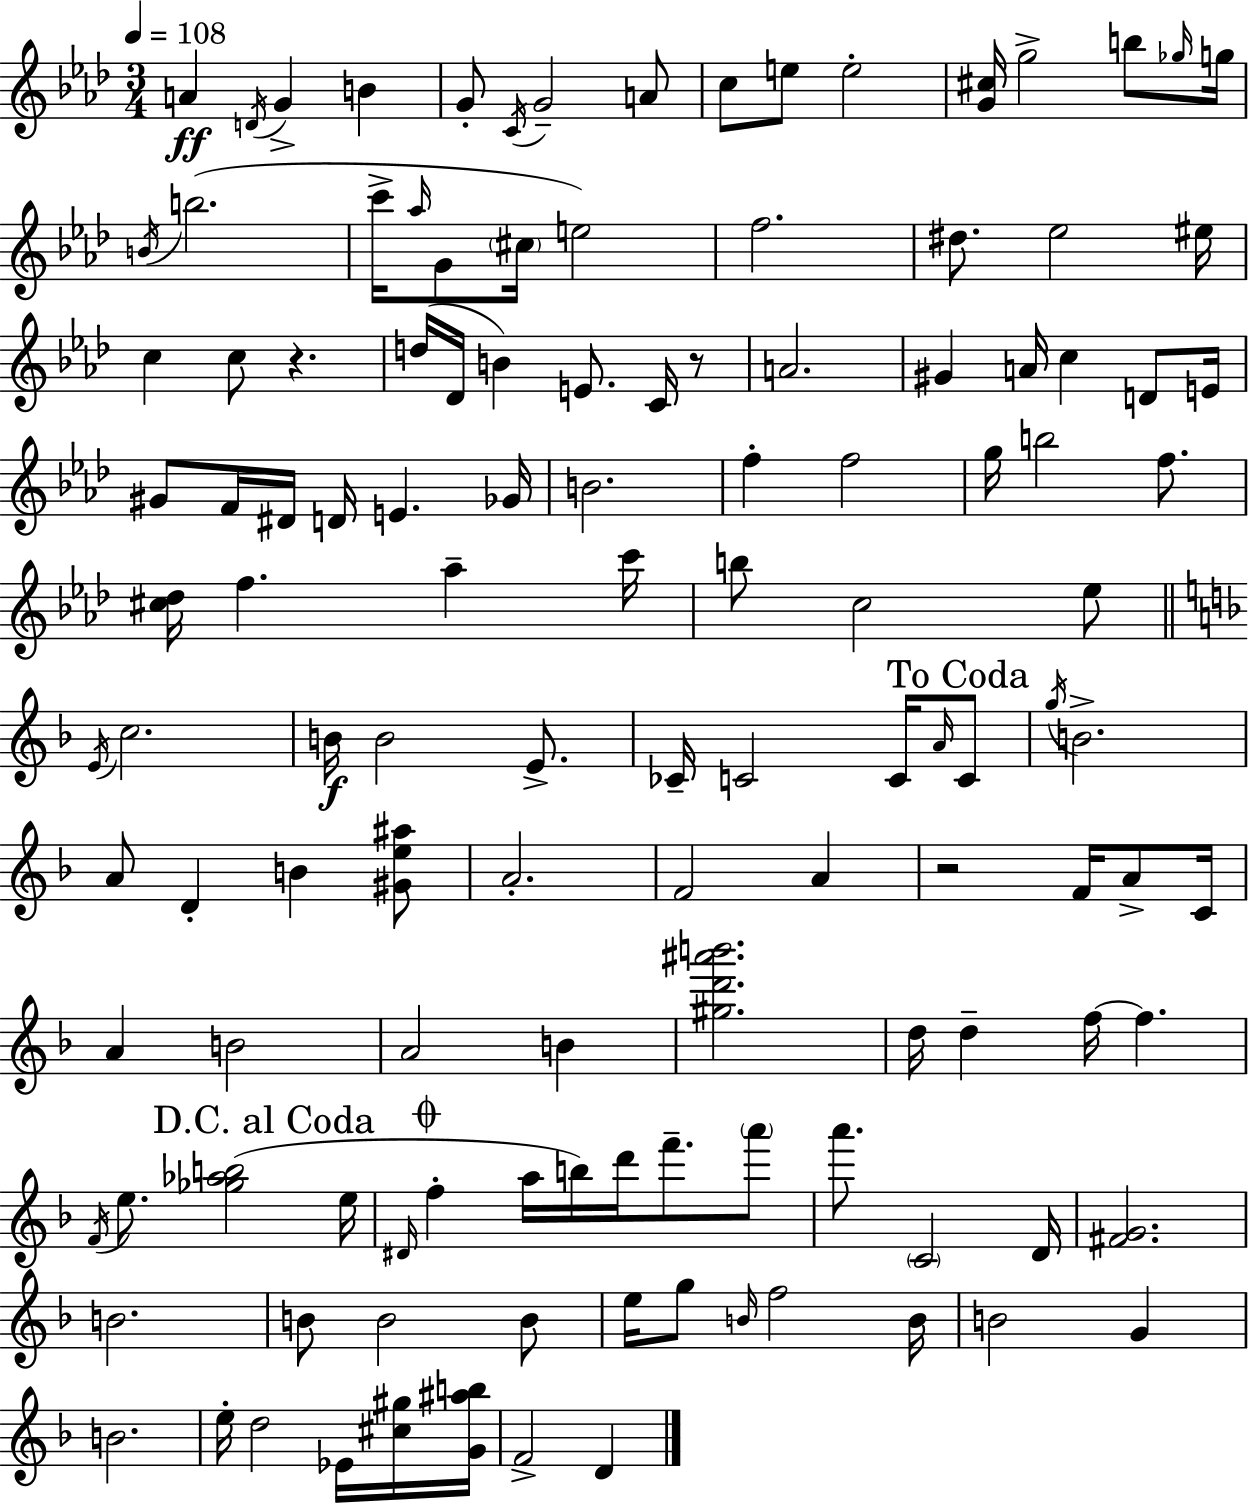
X:1
T:
M:3/4
L:1/8
Q:1/4=108
K:Ab
!ff!=A2 {/=D/2} !accent!G2 =B2 | .G {/C/2} !tenuto!G4 =A | c =e .=e4 | [G^c]/2 !accent!g4 =b {_g/2} =g/2 |
{/=B/2} (=b6 | !accent!c'/2 {a/2} G ^c/2 =e4) | f6 | ^d3/2 e4 ^e/2 |
c2 c z3 | (=d/2 _D/2 =B2) =E3/2 C/2 z | =A6 | ^G2 =A/2 c2 =D =E/2 |
^G F/2 ^D/2 =D/2 =E3 _G/2 | =B6 | .f2 f4 | g/2 =b4 f3/2 |
[^cd]/2 f3 !tenuto!a2 =c'/2 | =b c4 e ||
K:F
{/E/2} c6 | !f!=B/2 =B4 !accent!E3/2 | !tenuto!_C/2 =C4 =C/2 {A/2} =C "^To Coda"| {/g/2} !accent!=B6 |
A .D2 =B2 [^Ge^a] | .A6 | F4 A2 | z4 F/2 !accent!A C/2 |
A2 =B4 | A4 =B2 | [^gd'^a'=b']6 | d/2 !tenuto!d2 f/2- f3 |
{/F/2} e3/2 ([_g_a=b]4 e/2 "^D.C. al Coda"| {^D/2} !coda!.f2 a/2 =b/2) =d'/2 !tenuto!f'3/2 a' | a'3/2 C4 D/2 | [^FG]6 |
=B6 | =B =B4 =B | e/2 g {=B/2} f4 =B/2 | =B4 G2 |
=B6 | .e/2 d4 _E/2 [^c^g]/2 [=G^a=b]/2 | !accent!F4 D2 |]